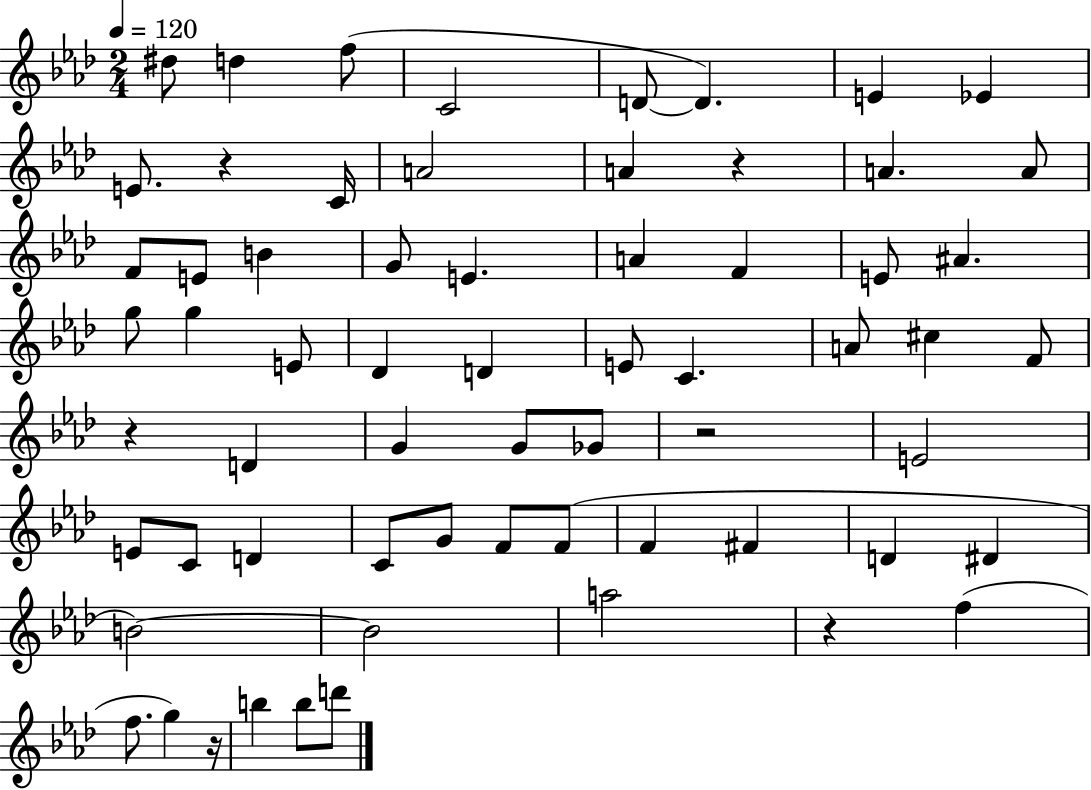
D#5/e D5/q F5/e C4/h D4/e D4/q. E4/q Eb4/q E4/e. R/q C4/s A4/h A4/q R/q A4/q. A4/e F4/e E4/e B4/q G4/e E4/q. A4/q F4/q E4/e A#4/q. G5/e G5/q E4/e Db4/q D4/q E4/e C4/q. A4/e C#5/q F4/e R/q D4/q G4/q G4/e Gb4/e R/h E4/h E4/e C4/e D4/q C4/e G4/e F4/e F4/e F4/q F#4/q D4/q D#4/q B4/h B4/h A5/h R/q F5/q F5/e. G5/q R/s B5/q B5/e D6/e